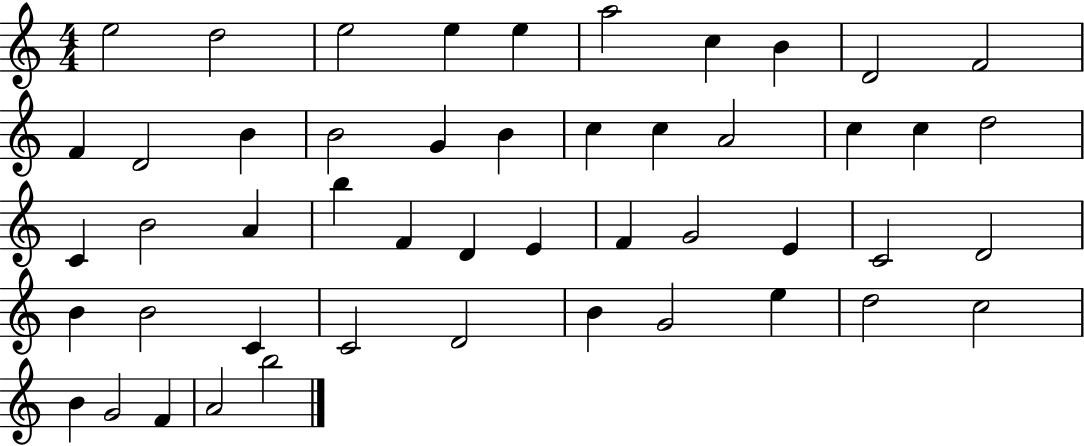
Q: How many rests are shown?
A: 0